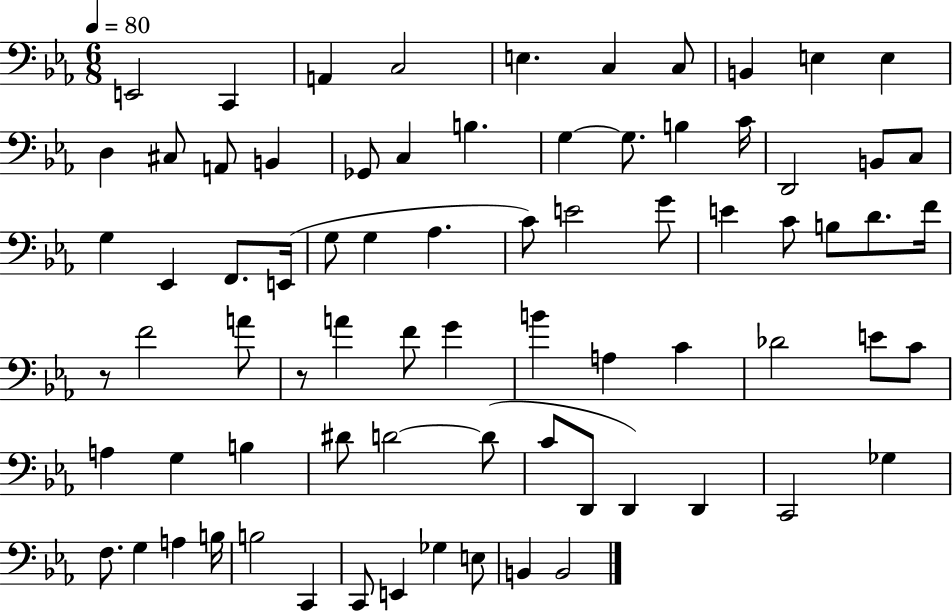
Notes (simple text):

E2/h C2/q A2/q C3/h E3/q. C3/q C3/e B2/q E3/q E3/q D3/q C#3/e A2/e B2/q Gb2/e C3/q B3/q. G3/q G3/e. B3/q C4/s D2/h B2/e C3/e G3/q Eb2/q F2/e. E2/s G3/e G3/q Ab3/q. C4/e E4/h G4/e E4/q C4/e B3/e D4/e. F4/s R/e F4/h A4/e R/e A4/q F4/e G4/q B4/q A3/q C4/q Db4/h E4/e C4/e A3/q G3/q B3/q D#4/e D4/h D4/e C4/e D2/e D2/q D2/q C2/h Gb3/q F3/e. G3/q A3/q B3/s B3/h C2/q C2/e E2/q Gb3/q E3/e B2/q B2/h